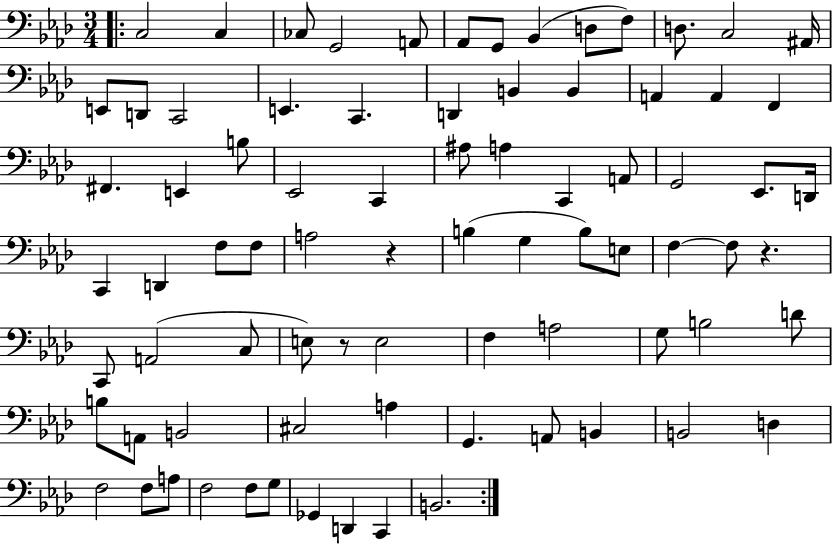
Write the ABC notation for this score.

X:1
T:
M:3/4
L:1/8
K:Ab clef=bass
|: C,4 C,2 | _C, G,,4 =A,, | A,, G,, (B,,2 =D, F,) | =D,3/2 C,4 ^A,,/2 |
=E,, =D,, C,,4 | =E,,3 C,,3 | =D,,2 =B,,2 =B,,2 | =A,,2 =A,,2 F,,2 |
^F,,3 =E,,2 =B, | E,,4 C,,2 | ^A, =A,2 C,,2 =A,, | G,,4 E,,3/2 =D,,/2 |
C,,2 =D,,2 F, F, | =A,4 z2 | (=B,2 G,2 =B,) =E, | F,2- F, z3 |
C,, (=A,,4 C, | =E,) z =E,4 | F,2 =A,4 | G, =B,4 =D |
=B, =A,, =B,,4 | ^C,4 =A,2 | G,,3 =A,, =B,,2 | =B,,4 =D,2 |
F,4 F, =A, | F,4 F, G, | _G,,2 =D,,2 C,,2 | =B,,6 :|